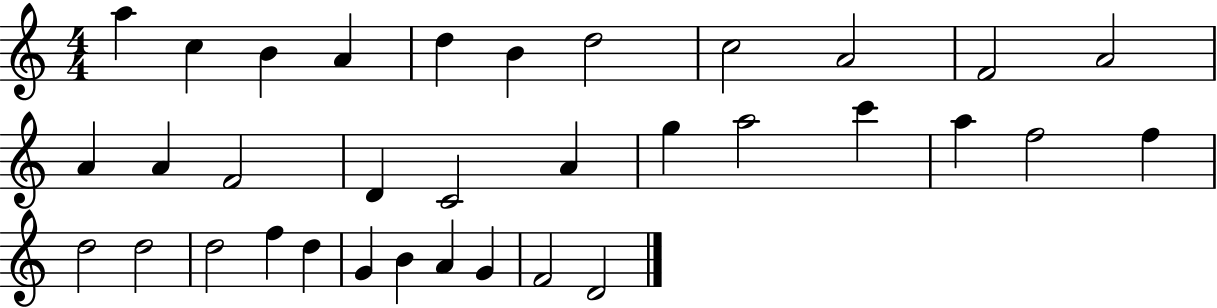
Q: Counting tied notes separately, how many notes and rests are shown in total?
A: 34